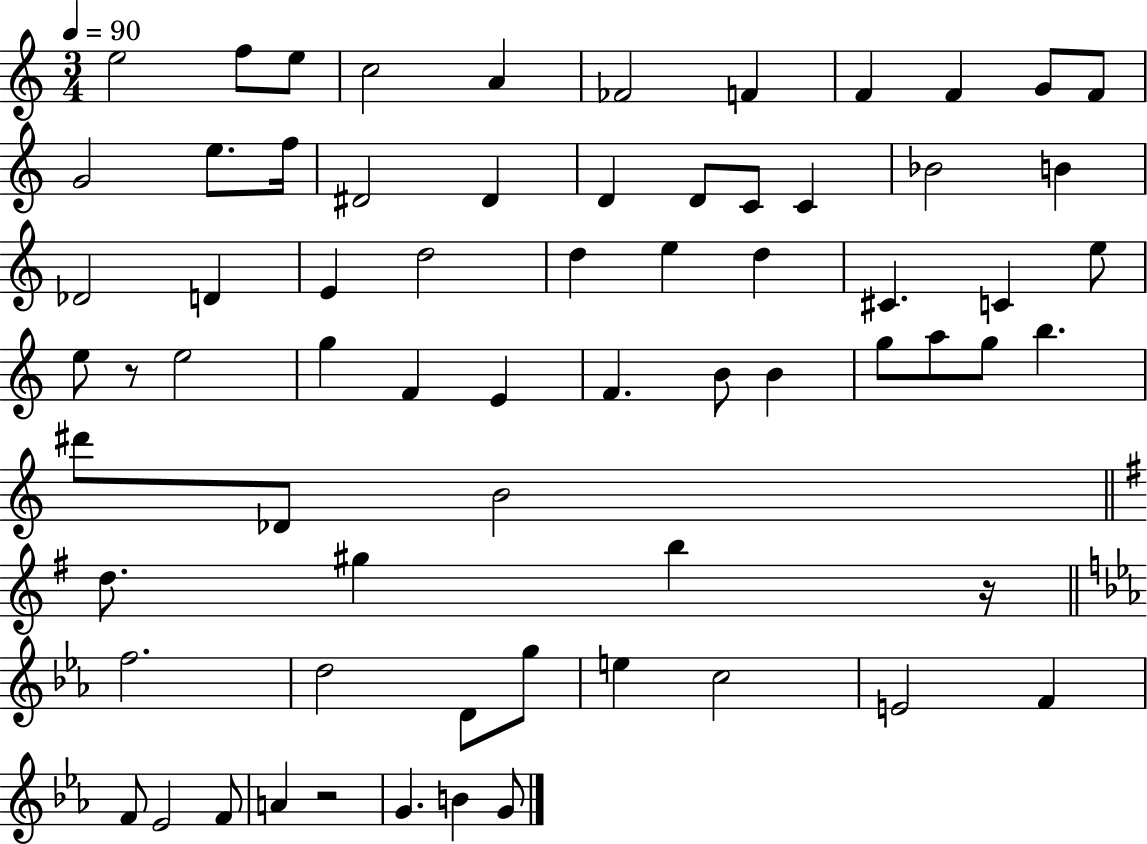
{
  \clef treble
  \numericTimeSignature
  \time 3/4
  \key c \major
  \tempo 4 = 90
  e''2 f''8 e''8 | c''2 a'4 | fes'2 f'4 | f'4 f'4 g'8 f'8 | \break g'2 e''8. f''16 | dis'2 dis'4 | d'4 d'8 c'8 c'4 | bes'2 b'4 | \break des'2 d'4 | e'4 d''2 | d''4 e''4 d''4 | cis'4. c'4 e''8 | \break e''8 r8 e''2 | g''4 f'4 e'4 | f'4. b'8 b'4 | g''8 a''8 g''8 b''4. | \break dis'''8 des'8 b'2 | \bar "||" \break \key g \major d''8. gis''4 b''4 r16 | \bar "||" \break \key c \minor f''2. | d''2 d'8 g''8 | e''4 c''2 | e'2 f'4 | \break f'8 ees'2 f'8 | a'4 r2 | g'4. b'4 g'8 | \bar "|."
}